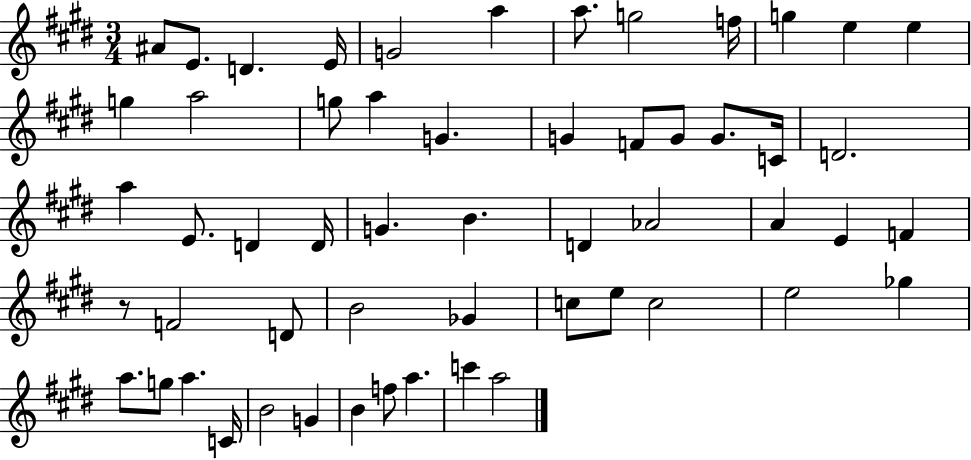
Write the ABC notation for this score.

X:1
T:
M:3/4
L:1/8
K:E
^A E3/2 =D3 E/2 | =G4 a2 | a3/2 =g4 =f/2 | =g2 e2 e2 |
=g2 a4 | =g a2 =G3 | =G2 =F =G =G3/2 =C/2 | =D6 |
a2 E3/2 =D2 =D/2 | =G3 B3 | =D2 _A4 | A2 E2 =F2 |
z =F4 =D | B4 _G2 | =c e =c4 | e4 _g2 |
a3/2 =g a3 =C/2 | B4 =G2 | B2 =f a3 | =c'2 a4 |]